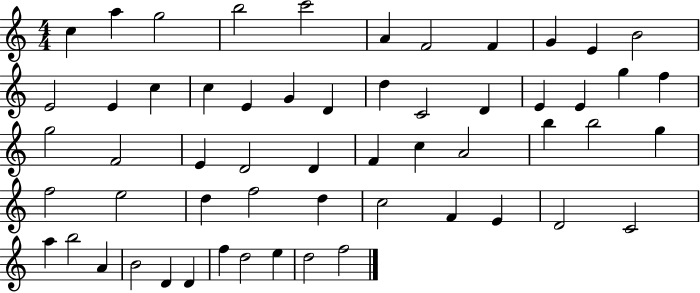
{
  \clef treble
  \numericTimeSignature
  \time 4/4
  \key c \major
  c''4 a''4 g''2 | b''2 c'''2 | a'4 f'2 f'4 | g'4 e'4 b'2 | \break e'2 e'4 c''4 | c''4 e'4 g'4 d'4 | d''4 c'2 d'4 | e'4 e'4 g''4 f''4 | \break g''2 f'2 | e'4 d'2 d'4 | f'4 c''4 a'2 | b''4 b''2 g''4 | \break f''2 e''2 | d''4 f''2 d''4 | c''2 f'4 e'4 | d'2 c'2 | \break a''4 b''2 a'4 | b'2 d'4 d'4 | f''4 d''2 e''4 | d''2 f''2 | \break \bar "|."
}